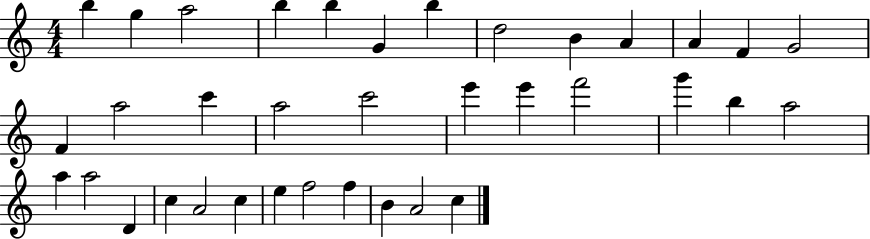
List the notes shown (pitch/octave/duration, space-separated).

B5/q G5/q A5/h B5/q B5/q G4/q B5/q D5/h B4/q A4/q A4/q F4/q G4/h F4/q A5/h C6/q A5/h C6/h E6/q E6/q F6/h G6/q B5/q A5/h A5/q A5/h D4/q C5/q A4/h C5/q E5/q F5/h F5/q B4/q A4/h C5/q